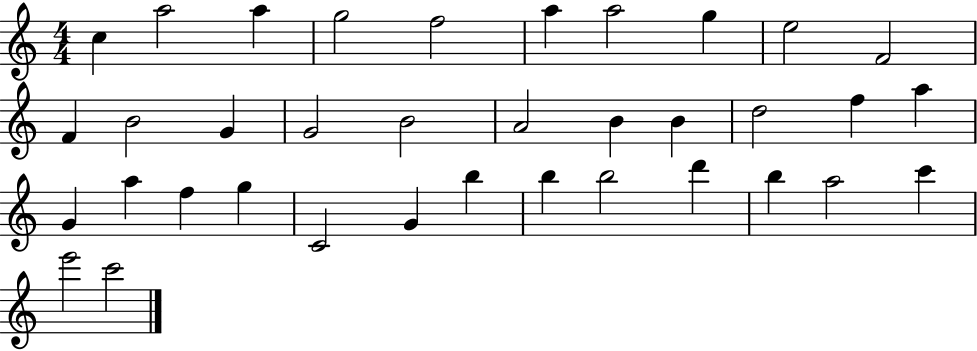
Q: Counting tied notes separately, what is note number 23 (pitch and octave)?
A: A5